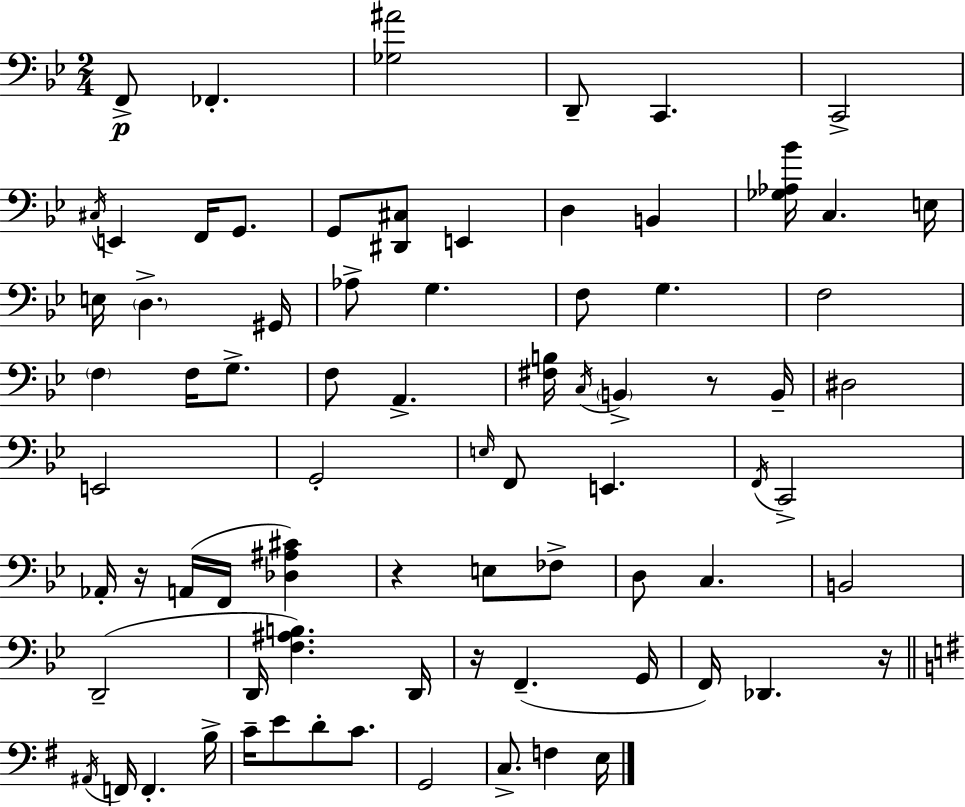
X:1
T:
M:2/4
L:1/8
K:Bb clef=bass
!p!!accent!F,, ._F,,3 | [_G,^A]4 | !tenuto!D,, C,,3 | !accent!C,,4 |
{/^C,/2} =E,,2 F,,/2 G,,3/2 | G,, [^D,,^C,] =E,,2 | D,2 =B,,2 | [_G,_A,B]/2 C,3 =E,/2 |
=E,/2 !accent!D,3 ^G,,/2 | !accent!_A, G,3 | F, G,3 | F,4 |
F,2 F,/2 !accent!G,3/2 | F, !accent!A,,3 | [^F,=B,]/2 {/C,/2} !accent!=B,,2 z !tenuto!=B,,/2 | ^D,4 |
=E,,4 | .G,,4 | {=E,/2} F,, =E,,3 | {/F,,/2} !accent!C,,4 |
._A,,/2 z/2 (=A,,/2 F,,/2 [_D,^A,^C]2) | z2 =E, !accent!_F, | D, C,3 | =B,,4 |
(!tenuto!D,,4 | D,,/2 [F,^A,=B,]3) D,,/2 | z/2 (!tenuto!F,,3 G,,/2 | F,,/2) _D,,3 z/2 ||
K:G clef=bass
{/^A,,/2} =F,,/2 .=F,,3 !accent!B,/2 | !tenuto!C/2 E .D C3/2 | G,,4 | !accent!C,3/2 =F,2 E,/2 |]